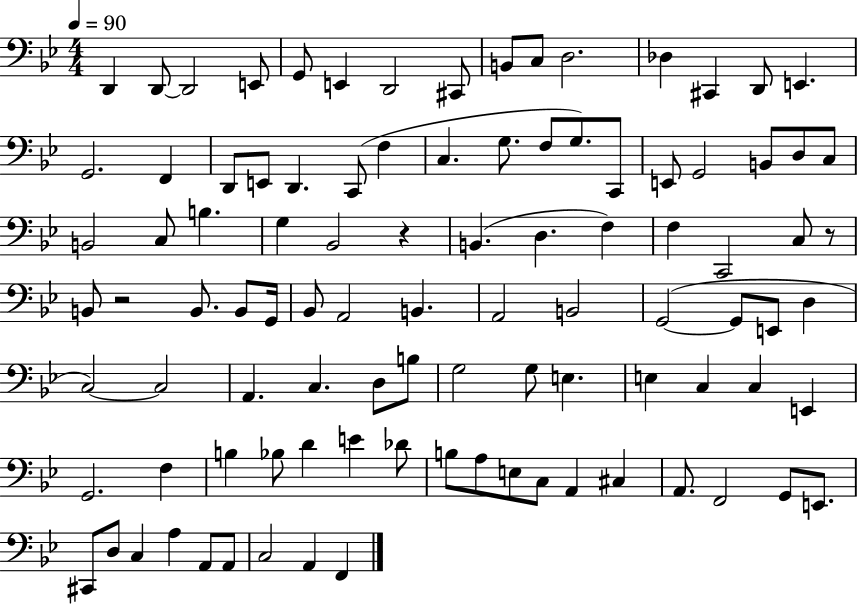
{
  \clef bass
  \numericTimeSignature
  \time 4/4
  \key bes \major
  \tempo 4 = 90
  d,4 d,8~ d,2 e,8 | g,8 e,4 d,2 cis,8 | b,8 c8 d2. | des4 cis,4 d,8 e,4. | \break g,2. f,4 | d,8 e,8 d,4. c,8( f4 | c4. g8. f8 g8.) c,8 | e,8 g,2 b,8 d8 c8 | \break b,2 c8 b4. | g4 bes,2 r4 | b,4.( d4. f4) | f4 c,2 c8 r8 | \break b,8 r2 b,8. b,8 g,16 | bes,8 a,2 b,4. | a,2 b,2 | g,2~( g,8 e,8 d4 | \break c2~) c2 | a,4. c4. d8 b8 | g2 g8 e4. | e4 c4 c4 e,4 | \break g,2. f4 | b4 bes8 d'4 e'4 des'8 | b8 a8 e8 c8 a,4 cis4 | a,8. f,2 g,8 e,8. | \break cis,8 d8 c4 a4 a,8 a,8 | c2 a,4 f,4 | \bar "|."
}